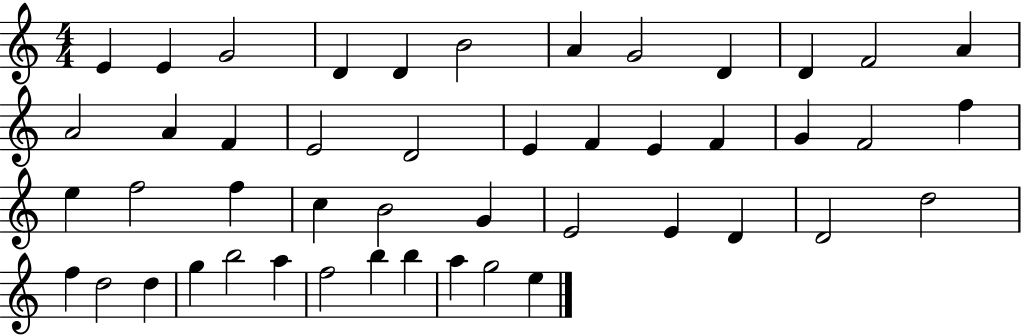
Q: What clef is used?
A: treble